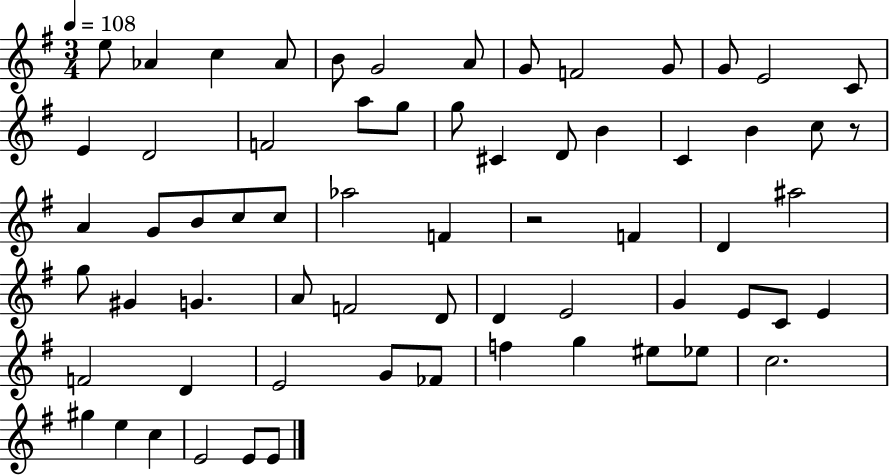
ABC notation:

X:1
T:
M:3/4
L:1/8
Q:1/4=108
K:G
e _A2 c2 _A | B G4 A | G =F4 G | G E4 C |
E2 D4 | =F4 a g | g ^C2 D B2 | C2 B2 c z |
A2 G B c c | _a4 =F2 | z4 =F2 | D2 ^a4 |
g ^G2 =G3 | A =F4 D | D2 E4 | G2 E C E2 |
=F4 D2 | E4 G _F | =f2 g2 ^e _e | c6 |
^g2 e2 c2 | E4 E E |]